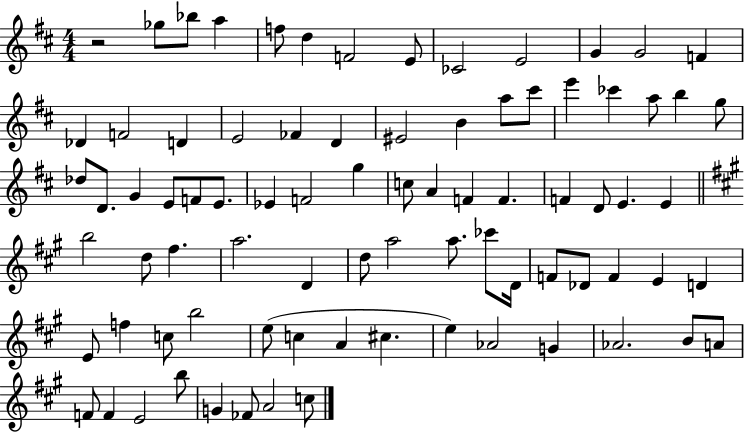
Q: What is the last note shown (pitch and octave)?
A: C5